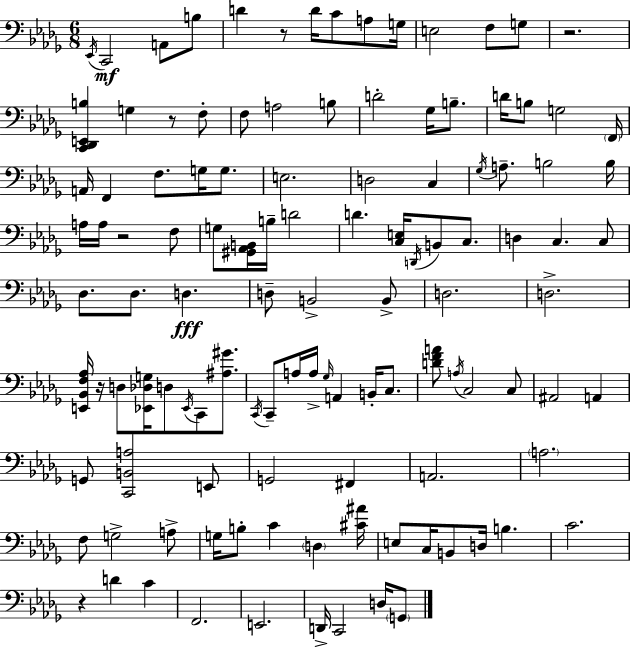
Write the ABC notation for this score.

X:1
T:
M:6/8
L:1/8
K:Bbm clef=bass
{/E,,/2} !mf!C,,4 =A,, =B, | =D2 z =D/2 C =A, =G,/2 | =E,4 F, =G, | z6 |
[C,,D,,=E,,=B,]2 =G,2 z .F, | F, =A,4 =B, | .=D4 G,/2 !tenuto!=B,3/2 | =D/2 =B, =G,4 F,,/2 |
=A,,/2 F,,2 F,3/2 =G,/2 =G,3/2 | =E,6 | =D,4 C,2 | {/G,/2} !tenuto!=A,3/2 =B,4 =B,/2 |
=A,/2 =A,/2 z4 F, | =G, [^G,,A,,=B,,]/2 !tenuto!=B,/2 =D4 | =D3 [C,=E,]/2 {/=D,,/2} =B,, C,3/2 | =D,2 C,3 C, |
D,3/2 D,3/2 !fff!=D,3 | !tenuto!=D, !accent!=B,,4 !accent!=B,, | =D,6 | !accent!=D,6 |
[=E,,B,,F,A,]/2 z/2 =D, [_E,,_D,=G,]/2 =D, {/_E,,/2} C,, [^A,^G]3/2 | {/C,,/2} !tenuto!C,, =A,/2 !accent!=A,/2 {G,/2} =A,,2 .=B,,/2 C,3/2 | [=DF=A] {/=A,/2} C,4 C, | ^A,,4 =A,,2 |
=G,, [C,,=B,,=A,]4 =E,, | =G,,4 ^F,,2 | =A,,6 | =A,6 |
F, !accent!=G,4 !accent!=A, | =G,/2 .=B, C2 =D,2 [^C^A]/2 | =E, C,/2 =B,, =D,/2 =B,3 | C6 |
z2 =D2 C2 | F,,6 | =E,,6 | !accent!=D,,/2 C,,4 =D,/2 =G,, |]